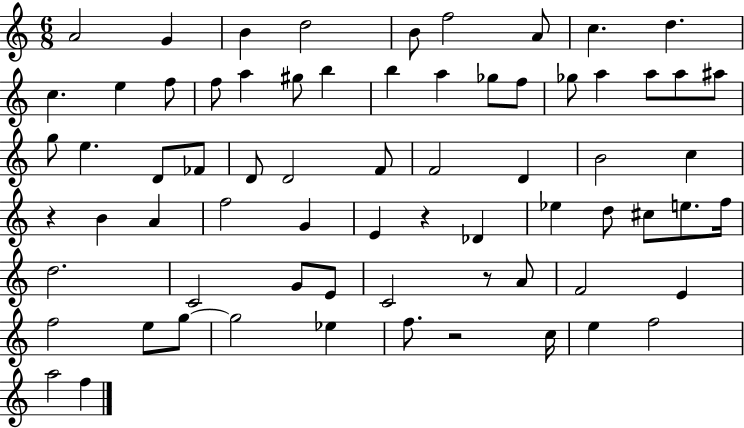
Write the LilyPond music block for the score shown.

{
  \clef treble
  \numericTimeSignature
  \time 6/8
  \key c \major
  a'2 g'4 | b'4 d''2 | b'8 f''2 a'8 | c''4. d''4. | \break c''4. e''4 f''8 | f''8 a''4 gis''8 b''4 | b''4 a''4 ges''8 f''8 | ges''8 a''4 a''8 a''8 ais''8 | \break g''8 e''4. d'8 fes'8 | d'8 d'2 f'8 | f'2 d'4 | b'2 c''4 | \break r4 b'4 a'4 | f''2 g'4 | e'4 r4 des'4 | ees''4 d''8 cis''8 e''8. f''16 | \break d''2. | c'2 g'8 e'8 | c'2 r8 a'8 | f'2 e'4 | \break f''2 e''8 g''8~ | g''2 ees''4 | f''8. r2 c''16 | e''4 f''2 | \break a''2 f''4 | \bar "|."
}